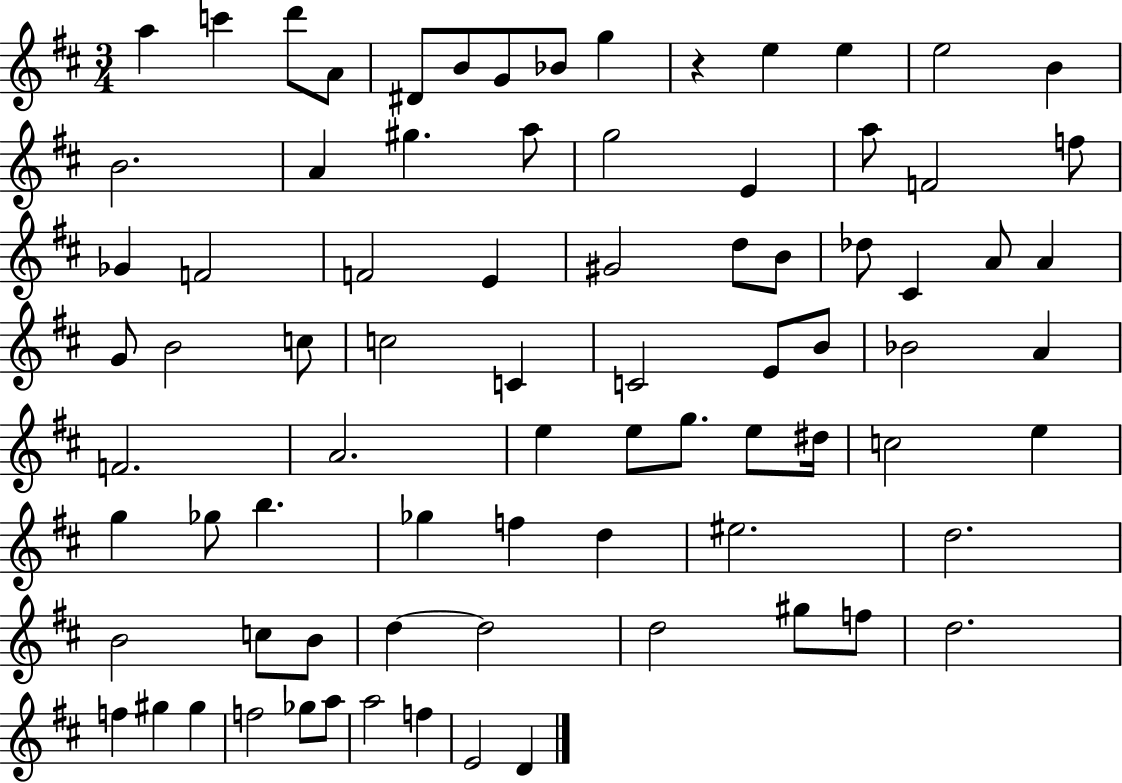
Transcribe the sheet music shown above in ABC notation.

X:1
T:
M:3/4
L:1/8
K:D
a2 =c'2 d' A | ^D B G _B g2 | z2 e2 e2 | e4 B2 |
B6 | A2 ^g3 a | g4 E2 | a =F4 =f |
_G2 =F4 | =F4 E2 | ^G4 d B | _d C2 A A2 |
G B4 =c | =c4 =C2 | =C4 E B | _B4 A2 |
=F6 | A6 | e2 e g3/2 e ^d/2 | =c4 e2 |
g2 _g b3 | _g2 =f2 d2 | ^e6 | d6 |
B4 =c B | d2- d4 | d4 ^g =f | d6 |
=f2 ^g2 ^g2 | =f4 _g a | a4 =f2 | E4 D2 |]